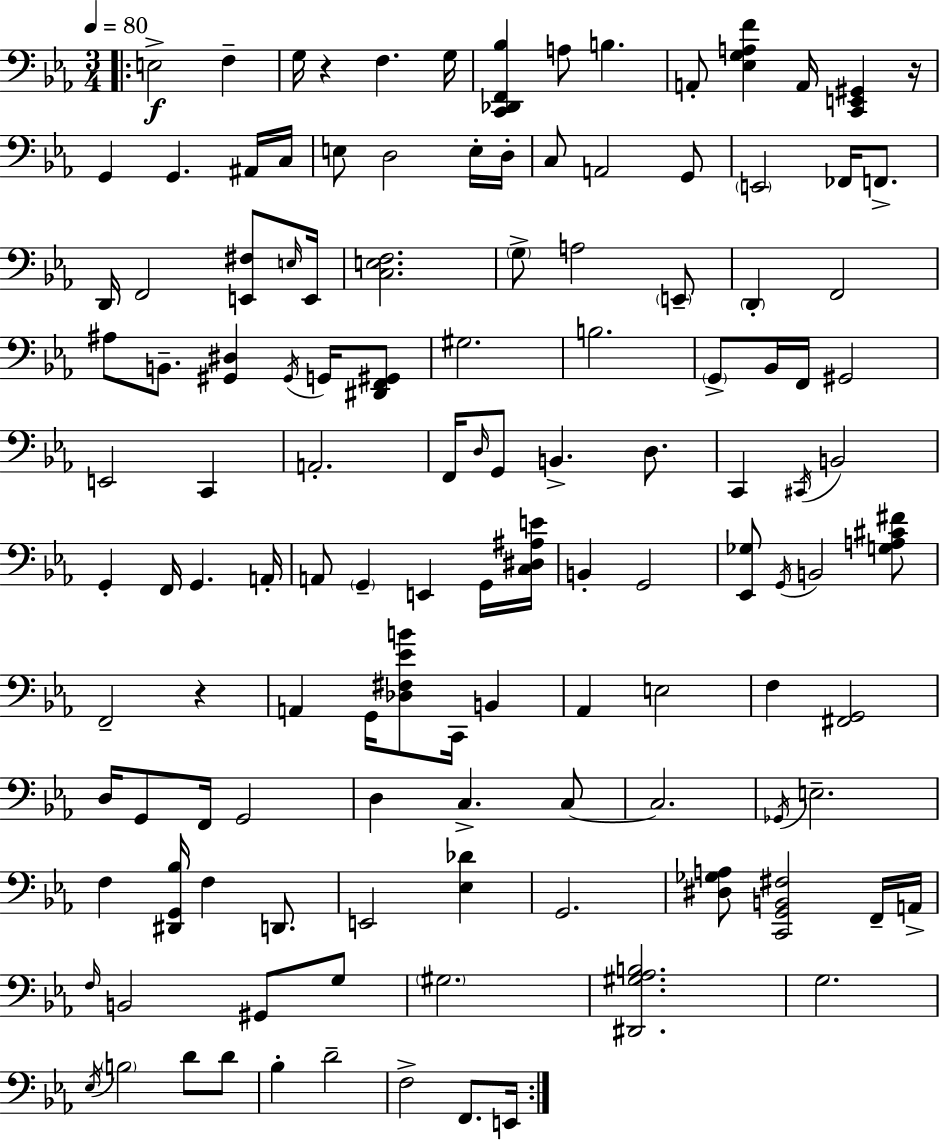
E3/h F3/q G3/s R/q F3/q. G3/s [C2,Db2,F2,Bb3]/q A3/e B3/q. A2/e [Eb3,G3,A3,F4]/q A2/s [C2,E2,G#2]/q R/s G2/q G2/q. A#2/s C3/s E3/e D3/h E3/s D3/s C3/e A2/h G2/e E2/h Fb2/s F2/e. D2/s F2/h [E2,F#3]/e {E3/s} E2/s [C3,E3,F3]/h. G3/e A3/h E2/e D2/q F2/h A#3/e B2/e. [G#2,D#3]/q {G#2/s} G2/s [D#2,F2,G#2]/e G#3/h. B3/h. G2/e Bb2/s F2/s G#2/h E2/h C2/q A2/h. F2/s {D3/s} G2/e B2/q. D3/e. C2/q {C#2/s} B2/h G2/q F2/s G2/q. A2/s A2/e G2/q E2/q G2/s [C3,D#3,A#3,E4]/s B2/q G2/h [Eb2,Gb3]/e {G2/s} B2/h [G3,A3,C#4,F#4]/e F2/h R/q A2/q G2/s [Db3,F#3,Eb4,B4]/e C2/s B2/q Ab2/q E3/h F3/q [F#2,G2]/h D3/s G2/e F2/s G2/h D3/q C3/q. C3/e C3/h. {Gb2/s} E3/h. F3/q [D#2,G2,Bb3]/s F3/q D2/e. E2/h [Eb3,Db4]/q G2/h. [D#3,Gb3,A3]/e [C2,G2,B2,F#3]/h F2/s A2/s {F3/s} B2/h G#2/e G3/e G#3/h. [D#2,G#3,Ab3,B3]/h. G3/h. {Eb3/s} B3/h D4/e D4/e Bb3/q D4/h F3/h F2/e. E2/s